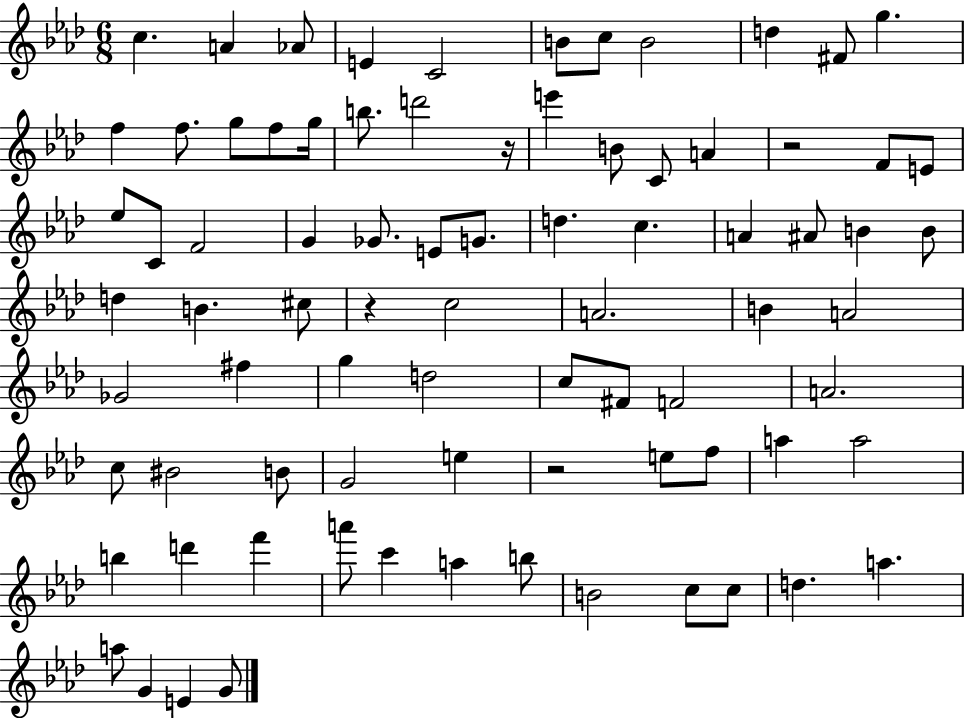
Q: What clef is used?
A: treble